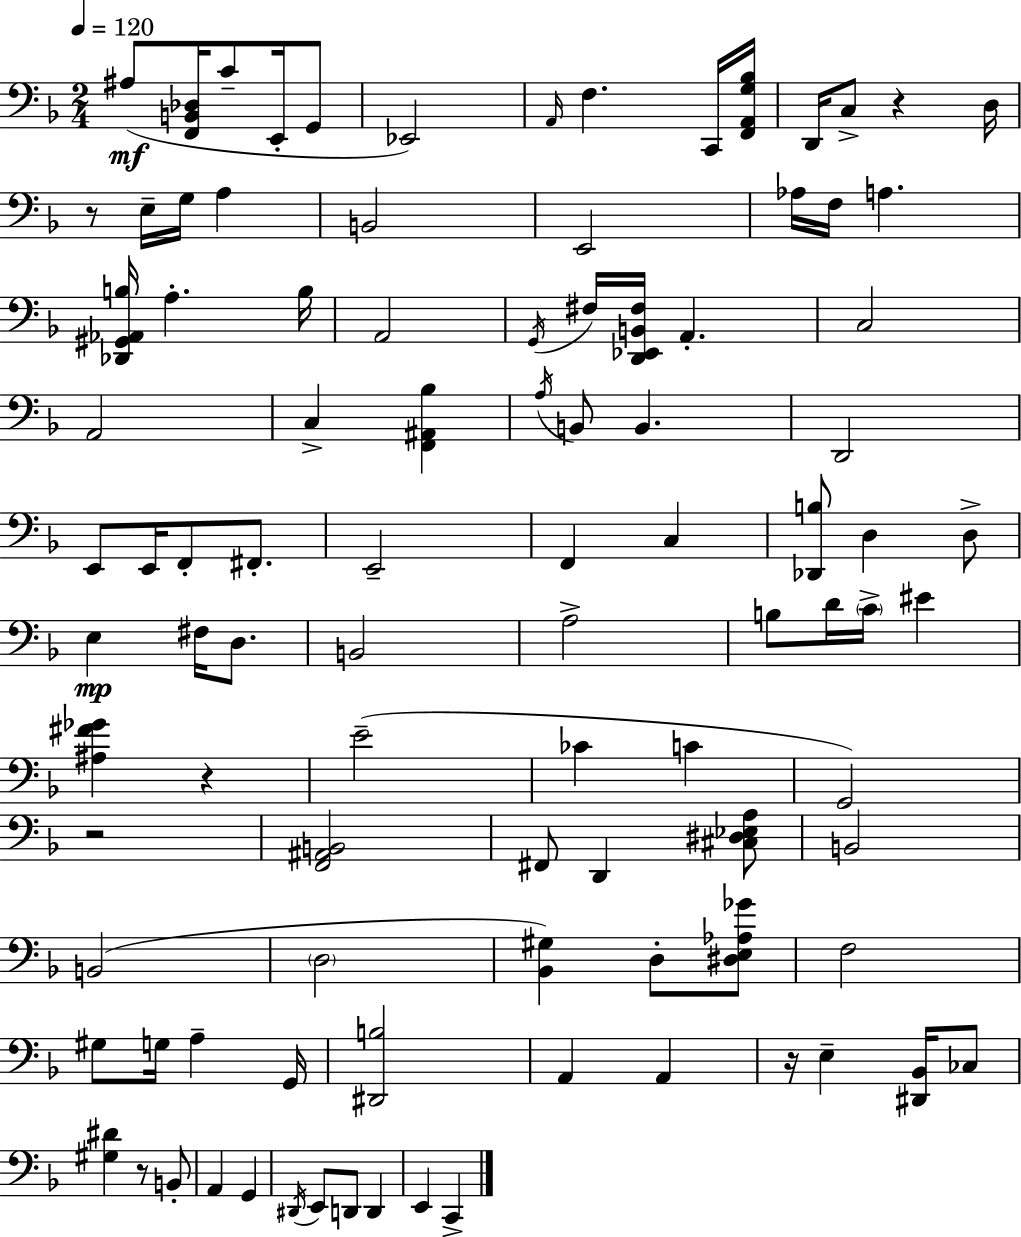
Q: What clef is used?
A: bass